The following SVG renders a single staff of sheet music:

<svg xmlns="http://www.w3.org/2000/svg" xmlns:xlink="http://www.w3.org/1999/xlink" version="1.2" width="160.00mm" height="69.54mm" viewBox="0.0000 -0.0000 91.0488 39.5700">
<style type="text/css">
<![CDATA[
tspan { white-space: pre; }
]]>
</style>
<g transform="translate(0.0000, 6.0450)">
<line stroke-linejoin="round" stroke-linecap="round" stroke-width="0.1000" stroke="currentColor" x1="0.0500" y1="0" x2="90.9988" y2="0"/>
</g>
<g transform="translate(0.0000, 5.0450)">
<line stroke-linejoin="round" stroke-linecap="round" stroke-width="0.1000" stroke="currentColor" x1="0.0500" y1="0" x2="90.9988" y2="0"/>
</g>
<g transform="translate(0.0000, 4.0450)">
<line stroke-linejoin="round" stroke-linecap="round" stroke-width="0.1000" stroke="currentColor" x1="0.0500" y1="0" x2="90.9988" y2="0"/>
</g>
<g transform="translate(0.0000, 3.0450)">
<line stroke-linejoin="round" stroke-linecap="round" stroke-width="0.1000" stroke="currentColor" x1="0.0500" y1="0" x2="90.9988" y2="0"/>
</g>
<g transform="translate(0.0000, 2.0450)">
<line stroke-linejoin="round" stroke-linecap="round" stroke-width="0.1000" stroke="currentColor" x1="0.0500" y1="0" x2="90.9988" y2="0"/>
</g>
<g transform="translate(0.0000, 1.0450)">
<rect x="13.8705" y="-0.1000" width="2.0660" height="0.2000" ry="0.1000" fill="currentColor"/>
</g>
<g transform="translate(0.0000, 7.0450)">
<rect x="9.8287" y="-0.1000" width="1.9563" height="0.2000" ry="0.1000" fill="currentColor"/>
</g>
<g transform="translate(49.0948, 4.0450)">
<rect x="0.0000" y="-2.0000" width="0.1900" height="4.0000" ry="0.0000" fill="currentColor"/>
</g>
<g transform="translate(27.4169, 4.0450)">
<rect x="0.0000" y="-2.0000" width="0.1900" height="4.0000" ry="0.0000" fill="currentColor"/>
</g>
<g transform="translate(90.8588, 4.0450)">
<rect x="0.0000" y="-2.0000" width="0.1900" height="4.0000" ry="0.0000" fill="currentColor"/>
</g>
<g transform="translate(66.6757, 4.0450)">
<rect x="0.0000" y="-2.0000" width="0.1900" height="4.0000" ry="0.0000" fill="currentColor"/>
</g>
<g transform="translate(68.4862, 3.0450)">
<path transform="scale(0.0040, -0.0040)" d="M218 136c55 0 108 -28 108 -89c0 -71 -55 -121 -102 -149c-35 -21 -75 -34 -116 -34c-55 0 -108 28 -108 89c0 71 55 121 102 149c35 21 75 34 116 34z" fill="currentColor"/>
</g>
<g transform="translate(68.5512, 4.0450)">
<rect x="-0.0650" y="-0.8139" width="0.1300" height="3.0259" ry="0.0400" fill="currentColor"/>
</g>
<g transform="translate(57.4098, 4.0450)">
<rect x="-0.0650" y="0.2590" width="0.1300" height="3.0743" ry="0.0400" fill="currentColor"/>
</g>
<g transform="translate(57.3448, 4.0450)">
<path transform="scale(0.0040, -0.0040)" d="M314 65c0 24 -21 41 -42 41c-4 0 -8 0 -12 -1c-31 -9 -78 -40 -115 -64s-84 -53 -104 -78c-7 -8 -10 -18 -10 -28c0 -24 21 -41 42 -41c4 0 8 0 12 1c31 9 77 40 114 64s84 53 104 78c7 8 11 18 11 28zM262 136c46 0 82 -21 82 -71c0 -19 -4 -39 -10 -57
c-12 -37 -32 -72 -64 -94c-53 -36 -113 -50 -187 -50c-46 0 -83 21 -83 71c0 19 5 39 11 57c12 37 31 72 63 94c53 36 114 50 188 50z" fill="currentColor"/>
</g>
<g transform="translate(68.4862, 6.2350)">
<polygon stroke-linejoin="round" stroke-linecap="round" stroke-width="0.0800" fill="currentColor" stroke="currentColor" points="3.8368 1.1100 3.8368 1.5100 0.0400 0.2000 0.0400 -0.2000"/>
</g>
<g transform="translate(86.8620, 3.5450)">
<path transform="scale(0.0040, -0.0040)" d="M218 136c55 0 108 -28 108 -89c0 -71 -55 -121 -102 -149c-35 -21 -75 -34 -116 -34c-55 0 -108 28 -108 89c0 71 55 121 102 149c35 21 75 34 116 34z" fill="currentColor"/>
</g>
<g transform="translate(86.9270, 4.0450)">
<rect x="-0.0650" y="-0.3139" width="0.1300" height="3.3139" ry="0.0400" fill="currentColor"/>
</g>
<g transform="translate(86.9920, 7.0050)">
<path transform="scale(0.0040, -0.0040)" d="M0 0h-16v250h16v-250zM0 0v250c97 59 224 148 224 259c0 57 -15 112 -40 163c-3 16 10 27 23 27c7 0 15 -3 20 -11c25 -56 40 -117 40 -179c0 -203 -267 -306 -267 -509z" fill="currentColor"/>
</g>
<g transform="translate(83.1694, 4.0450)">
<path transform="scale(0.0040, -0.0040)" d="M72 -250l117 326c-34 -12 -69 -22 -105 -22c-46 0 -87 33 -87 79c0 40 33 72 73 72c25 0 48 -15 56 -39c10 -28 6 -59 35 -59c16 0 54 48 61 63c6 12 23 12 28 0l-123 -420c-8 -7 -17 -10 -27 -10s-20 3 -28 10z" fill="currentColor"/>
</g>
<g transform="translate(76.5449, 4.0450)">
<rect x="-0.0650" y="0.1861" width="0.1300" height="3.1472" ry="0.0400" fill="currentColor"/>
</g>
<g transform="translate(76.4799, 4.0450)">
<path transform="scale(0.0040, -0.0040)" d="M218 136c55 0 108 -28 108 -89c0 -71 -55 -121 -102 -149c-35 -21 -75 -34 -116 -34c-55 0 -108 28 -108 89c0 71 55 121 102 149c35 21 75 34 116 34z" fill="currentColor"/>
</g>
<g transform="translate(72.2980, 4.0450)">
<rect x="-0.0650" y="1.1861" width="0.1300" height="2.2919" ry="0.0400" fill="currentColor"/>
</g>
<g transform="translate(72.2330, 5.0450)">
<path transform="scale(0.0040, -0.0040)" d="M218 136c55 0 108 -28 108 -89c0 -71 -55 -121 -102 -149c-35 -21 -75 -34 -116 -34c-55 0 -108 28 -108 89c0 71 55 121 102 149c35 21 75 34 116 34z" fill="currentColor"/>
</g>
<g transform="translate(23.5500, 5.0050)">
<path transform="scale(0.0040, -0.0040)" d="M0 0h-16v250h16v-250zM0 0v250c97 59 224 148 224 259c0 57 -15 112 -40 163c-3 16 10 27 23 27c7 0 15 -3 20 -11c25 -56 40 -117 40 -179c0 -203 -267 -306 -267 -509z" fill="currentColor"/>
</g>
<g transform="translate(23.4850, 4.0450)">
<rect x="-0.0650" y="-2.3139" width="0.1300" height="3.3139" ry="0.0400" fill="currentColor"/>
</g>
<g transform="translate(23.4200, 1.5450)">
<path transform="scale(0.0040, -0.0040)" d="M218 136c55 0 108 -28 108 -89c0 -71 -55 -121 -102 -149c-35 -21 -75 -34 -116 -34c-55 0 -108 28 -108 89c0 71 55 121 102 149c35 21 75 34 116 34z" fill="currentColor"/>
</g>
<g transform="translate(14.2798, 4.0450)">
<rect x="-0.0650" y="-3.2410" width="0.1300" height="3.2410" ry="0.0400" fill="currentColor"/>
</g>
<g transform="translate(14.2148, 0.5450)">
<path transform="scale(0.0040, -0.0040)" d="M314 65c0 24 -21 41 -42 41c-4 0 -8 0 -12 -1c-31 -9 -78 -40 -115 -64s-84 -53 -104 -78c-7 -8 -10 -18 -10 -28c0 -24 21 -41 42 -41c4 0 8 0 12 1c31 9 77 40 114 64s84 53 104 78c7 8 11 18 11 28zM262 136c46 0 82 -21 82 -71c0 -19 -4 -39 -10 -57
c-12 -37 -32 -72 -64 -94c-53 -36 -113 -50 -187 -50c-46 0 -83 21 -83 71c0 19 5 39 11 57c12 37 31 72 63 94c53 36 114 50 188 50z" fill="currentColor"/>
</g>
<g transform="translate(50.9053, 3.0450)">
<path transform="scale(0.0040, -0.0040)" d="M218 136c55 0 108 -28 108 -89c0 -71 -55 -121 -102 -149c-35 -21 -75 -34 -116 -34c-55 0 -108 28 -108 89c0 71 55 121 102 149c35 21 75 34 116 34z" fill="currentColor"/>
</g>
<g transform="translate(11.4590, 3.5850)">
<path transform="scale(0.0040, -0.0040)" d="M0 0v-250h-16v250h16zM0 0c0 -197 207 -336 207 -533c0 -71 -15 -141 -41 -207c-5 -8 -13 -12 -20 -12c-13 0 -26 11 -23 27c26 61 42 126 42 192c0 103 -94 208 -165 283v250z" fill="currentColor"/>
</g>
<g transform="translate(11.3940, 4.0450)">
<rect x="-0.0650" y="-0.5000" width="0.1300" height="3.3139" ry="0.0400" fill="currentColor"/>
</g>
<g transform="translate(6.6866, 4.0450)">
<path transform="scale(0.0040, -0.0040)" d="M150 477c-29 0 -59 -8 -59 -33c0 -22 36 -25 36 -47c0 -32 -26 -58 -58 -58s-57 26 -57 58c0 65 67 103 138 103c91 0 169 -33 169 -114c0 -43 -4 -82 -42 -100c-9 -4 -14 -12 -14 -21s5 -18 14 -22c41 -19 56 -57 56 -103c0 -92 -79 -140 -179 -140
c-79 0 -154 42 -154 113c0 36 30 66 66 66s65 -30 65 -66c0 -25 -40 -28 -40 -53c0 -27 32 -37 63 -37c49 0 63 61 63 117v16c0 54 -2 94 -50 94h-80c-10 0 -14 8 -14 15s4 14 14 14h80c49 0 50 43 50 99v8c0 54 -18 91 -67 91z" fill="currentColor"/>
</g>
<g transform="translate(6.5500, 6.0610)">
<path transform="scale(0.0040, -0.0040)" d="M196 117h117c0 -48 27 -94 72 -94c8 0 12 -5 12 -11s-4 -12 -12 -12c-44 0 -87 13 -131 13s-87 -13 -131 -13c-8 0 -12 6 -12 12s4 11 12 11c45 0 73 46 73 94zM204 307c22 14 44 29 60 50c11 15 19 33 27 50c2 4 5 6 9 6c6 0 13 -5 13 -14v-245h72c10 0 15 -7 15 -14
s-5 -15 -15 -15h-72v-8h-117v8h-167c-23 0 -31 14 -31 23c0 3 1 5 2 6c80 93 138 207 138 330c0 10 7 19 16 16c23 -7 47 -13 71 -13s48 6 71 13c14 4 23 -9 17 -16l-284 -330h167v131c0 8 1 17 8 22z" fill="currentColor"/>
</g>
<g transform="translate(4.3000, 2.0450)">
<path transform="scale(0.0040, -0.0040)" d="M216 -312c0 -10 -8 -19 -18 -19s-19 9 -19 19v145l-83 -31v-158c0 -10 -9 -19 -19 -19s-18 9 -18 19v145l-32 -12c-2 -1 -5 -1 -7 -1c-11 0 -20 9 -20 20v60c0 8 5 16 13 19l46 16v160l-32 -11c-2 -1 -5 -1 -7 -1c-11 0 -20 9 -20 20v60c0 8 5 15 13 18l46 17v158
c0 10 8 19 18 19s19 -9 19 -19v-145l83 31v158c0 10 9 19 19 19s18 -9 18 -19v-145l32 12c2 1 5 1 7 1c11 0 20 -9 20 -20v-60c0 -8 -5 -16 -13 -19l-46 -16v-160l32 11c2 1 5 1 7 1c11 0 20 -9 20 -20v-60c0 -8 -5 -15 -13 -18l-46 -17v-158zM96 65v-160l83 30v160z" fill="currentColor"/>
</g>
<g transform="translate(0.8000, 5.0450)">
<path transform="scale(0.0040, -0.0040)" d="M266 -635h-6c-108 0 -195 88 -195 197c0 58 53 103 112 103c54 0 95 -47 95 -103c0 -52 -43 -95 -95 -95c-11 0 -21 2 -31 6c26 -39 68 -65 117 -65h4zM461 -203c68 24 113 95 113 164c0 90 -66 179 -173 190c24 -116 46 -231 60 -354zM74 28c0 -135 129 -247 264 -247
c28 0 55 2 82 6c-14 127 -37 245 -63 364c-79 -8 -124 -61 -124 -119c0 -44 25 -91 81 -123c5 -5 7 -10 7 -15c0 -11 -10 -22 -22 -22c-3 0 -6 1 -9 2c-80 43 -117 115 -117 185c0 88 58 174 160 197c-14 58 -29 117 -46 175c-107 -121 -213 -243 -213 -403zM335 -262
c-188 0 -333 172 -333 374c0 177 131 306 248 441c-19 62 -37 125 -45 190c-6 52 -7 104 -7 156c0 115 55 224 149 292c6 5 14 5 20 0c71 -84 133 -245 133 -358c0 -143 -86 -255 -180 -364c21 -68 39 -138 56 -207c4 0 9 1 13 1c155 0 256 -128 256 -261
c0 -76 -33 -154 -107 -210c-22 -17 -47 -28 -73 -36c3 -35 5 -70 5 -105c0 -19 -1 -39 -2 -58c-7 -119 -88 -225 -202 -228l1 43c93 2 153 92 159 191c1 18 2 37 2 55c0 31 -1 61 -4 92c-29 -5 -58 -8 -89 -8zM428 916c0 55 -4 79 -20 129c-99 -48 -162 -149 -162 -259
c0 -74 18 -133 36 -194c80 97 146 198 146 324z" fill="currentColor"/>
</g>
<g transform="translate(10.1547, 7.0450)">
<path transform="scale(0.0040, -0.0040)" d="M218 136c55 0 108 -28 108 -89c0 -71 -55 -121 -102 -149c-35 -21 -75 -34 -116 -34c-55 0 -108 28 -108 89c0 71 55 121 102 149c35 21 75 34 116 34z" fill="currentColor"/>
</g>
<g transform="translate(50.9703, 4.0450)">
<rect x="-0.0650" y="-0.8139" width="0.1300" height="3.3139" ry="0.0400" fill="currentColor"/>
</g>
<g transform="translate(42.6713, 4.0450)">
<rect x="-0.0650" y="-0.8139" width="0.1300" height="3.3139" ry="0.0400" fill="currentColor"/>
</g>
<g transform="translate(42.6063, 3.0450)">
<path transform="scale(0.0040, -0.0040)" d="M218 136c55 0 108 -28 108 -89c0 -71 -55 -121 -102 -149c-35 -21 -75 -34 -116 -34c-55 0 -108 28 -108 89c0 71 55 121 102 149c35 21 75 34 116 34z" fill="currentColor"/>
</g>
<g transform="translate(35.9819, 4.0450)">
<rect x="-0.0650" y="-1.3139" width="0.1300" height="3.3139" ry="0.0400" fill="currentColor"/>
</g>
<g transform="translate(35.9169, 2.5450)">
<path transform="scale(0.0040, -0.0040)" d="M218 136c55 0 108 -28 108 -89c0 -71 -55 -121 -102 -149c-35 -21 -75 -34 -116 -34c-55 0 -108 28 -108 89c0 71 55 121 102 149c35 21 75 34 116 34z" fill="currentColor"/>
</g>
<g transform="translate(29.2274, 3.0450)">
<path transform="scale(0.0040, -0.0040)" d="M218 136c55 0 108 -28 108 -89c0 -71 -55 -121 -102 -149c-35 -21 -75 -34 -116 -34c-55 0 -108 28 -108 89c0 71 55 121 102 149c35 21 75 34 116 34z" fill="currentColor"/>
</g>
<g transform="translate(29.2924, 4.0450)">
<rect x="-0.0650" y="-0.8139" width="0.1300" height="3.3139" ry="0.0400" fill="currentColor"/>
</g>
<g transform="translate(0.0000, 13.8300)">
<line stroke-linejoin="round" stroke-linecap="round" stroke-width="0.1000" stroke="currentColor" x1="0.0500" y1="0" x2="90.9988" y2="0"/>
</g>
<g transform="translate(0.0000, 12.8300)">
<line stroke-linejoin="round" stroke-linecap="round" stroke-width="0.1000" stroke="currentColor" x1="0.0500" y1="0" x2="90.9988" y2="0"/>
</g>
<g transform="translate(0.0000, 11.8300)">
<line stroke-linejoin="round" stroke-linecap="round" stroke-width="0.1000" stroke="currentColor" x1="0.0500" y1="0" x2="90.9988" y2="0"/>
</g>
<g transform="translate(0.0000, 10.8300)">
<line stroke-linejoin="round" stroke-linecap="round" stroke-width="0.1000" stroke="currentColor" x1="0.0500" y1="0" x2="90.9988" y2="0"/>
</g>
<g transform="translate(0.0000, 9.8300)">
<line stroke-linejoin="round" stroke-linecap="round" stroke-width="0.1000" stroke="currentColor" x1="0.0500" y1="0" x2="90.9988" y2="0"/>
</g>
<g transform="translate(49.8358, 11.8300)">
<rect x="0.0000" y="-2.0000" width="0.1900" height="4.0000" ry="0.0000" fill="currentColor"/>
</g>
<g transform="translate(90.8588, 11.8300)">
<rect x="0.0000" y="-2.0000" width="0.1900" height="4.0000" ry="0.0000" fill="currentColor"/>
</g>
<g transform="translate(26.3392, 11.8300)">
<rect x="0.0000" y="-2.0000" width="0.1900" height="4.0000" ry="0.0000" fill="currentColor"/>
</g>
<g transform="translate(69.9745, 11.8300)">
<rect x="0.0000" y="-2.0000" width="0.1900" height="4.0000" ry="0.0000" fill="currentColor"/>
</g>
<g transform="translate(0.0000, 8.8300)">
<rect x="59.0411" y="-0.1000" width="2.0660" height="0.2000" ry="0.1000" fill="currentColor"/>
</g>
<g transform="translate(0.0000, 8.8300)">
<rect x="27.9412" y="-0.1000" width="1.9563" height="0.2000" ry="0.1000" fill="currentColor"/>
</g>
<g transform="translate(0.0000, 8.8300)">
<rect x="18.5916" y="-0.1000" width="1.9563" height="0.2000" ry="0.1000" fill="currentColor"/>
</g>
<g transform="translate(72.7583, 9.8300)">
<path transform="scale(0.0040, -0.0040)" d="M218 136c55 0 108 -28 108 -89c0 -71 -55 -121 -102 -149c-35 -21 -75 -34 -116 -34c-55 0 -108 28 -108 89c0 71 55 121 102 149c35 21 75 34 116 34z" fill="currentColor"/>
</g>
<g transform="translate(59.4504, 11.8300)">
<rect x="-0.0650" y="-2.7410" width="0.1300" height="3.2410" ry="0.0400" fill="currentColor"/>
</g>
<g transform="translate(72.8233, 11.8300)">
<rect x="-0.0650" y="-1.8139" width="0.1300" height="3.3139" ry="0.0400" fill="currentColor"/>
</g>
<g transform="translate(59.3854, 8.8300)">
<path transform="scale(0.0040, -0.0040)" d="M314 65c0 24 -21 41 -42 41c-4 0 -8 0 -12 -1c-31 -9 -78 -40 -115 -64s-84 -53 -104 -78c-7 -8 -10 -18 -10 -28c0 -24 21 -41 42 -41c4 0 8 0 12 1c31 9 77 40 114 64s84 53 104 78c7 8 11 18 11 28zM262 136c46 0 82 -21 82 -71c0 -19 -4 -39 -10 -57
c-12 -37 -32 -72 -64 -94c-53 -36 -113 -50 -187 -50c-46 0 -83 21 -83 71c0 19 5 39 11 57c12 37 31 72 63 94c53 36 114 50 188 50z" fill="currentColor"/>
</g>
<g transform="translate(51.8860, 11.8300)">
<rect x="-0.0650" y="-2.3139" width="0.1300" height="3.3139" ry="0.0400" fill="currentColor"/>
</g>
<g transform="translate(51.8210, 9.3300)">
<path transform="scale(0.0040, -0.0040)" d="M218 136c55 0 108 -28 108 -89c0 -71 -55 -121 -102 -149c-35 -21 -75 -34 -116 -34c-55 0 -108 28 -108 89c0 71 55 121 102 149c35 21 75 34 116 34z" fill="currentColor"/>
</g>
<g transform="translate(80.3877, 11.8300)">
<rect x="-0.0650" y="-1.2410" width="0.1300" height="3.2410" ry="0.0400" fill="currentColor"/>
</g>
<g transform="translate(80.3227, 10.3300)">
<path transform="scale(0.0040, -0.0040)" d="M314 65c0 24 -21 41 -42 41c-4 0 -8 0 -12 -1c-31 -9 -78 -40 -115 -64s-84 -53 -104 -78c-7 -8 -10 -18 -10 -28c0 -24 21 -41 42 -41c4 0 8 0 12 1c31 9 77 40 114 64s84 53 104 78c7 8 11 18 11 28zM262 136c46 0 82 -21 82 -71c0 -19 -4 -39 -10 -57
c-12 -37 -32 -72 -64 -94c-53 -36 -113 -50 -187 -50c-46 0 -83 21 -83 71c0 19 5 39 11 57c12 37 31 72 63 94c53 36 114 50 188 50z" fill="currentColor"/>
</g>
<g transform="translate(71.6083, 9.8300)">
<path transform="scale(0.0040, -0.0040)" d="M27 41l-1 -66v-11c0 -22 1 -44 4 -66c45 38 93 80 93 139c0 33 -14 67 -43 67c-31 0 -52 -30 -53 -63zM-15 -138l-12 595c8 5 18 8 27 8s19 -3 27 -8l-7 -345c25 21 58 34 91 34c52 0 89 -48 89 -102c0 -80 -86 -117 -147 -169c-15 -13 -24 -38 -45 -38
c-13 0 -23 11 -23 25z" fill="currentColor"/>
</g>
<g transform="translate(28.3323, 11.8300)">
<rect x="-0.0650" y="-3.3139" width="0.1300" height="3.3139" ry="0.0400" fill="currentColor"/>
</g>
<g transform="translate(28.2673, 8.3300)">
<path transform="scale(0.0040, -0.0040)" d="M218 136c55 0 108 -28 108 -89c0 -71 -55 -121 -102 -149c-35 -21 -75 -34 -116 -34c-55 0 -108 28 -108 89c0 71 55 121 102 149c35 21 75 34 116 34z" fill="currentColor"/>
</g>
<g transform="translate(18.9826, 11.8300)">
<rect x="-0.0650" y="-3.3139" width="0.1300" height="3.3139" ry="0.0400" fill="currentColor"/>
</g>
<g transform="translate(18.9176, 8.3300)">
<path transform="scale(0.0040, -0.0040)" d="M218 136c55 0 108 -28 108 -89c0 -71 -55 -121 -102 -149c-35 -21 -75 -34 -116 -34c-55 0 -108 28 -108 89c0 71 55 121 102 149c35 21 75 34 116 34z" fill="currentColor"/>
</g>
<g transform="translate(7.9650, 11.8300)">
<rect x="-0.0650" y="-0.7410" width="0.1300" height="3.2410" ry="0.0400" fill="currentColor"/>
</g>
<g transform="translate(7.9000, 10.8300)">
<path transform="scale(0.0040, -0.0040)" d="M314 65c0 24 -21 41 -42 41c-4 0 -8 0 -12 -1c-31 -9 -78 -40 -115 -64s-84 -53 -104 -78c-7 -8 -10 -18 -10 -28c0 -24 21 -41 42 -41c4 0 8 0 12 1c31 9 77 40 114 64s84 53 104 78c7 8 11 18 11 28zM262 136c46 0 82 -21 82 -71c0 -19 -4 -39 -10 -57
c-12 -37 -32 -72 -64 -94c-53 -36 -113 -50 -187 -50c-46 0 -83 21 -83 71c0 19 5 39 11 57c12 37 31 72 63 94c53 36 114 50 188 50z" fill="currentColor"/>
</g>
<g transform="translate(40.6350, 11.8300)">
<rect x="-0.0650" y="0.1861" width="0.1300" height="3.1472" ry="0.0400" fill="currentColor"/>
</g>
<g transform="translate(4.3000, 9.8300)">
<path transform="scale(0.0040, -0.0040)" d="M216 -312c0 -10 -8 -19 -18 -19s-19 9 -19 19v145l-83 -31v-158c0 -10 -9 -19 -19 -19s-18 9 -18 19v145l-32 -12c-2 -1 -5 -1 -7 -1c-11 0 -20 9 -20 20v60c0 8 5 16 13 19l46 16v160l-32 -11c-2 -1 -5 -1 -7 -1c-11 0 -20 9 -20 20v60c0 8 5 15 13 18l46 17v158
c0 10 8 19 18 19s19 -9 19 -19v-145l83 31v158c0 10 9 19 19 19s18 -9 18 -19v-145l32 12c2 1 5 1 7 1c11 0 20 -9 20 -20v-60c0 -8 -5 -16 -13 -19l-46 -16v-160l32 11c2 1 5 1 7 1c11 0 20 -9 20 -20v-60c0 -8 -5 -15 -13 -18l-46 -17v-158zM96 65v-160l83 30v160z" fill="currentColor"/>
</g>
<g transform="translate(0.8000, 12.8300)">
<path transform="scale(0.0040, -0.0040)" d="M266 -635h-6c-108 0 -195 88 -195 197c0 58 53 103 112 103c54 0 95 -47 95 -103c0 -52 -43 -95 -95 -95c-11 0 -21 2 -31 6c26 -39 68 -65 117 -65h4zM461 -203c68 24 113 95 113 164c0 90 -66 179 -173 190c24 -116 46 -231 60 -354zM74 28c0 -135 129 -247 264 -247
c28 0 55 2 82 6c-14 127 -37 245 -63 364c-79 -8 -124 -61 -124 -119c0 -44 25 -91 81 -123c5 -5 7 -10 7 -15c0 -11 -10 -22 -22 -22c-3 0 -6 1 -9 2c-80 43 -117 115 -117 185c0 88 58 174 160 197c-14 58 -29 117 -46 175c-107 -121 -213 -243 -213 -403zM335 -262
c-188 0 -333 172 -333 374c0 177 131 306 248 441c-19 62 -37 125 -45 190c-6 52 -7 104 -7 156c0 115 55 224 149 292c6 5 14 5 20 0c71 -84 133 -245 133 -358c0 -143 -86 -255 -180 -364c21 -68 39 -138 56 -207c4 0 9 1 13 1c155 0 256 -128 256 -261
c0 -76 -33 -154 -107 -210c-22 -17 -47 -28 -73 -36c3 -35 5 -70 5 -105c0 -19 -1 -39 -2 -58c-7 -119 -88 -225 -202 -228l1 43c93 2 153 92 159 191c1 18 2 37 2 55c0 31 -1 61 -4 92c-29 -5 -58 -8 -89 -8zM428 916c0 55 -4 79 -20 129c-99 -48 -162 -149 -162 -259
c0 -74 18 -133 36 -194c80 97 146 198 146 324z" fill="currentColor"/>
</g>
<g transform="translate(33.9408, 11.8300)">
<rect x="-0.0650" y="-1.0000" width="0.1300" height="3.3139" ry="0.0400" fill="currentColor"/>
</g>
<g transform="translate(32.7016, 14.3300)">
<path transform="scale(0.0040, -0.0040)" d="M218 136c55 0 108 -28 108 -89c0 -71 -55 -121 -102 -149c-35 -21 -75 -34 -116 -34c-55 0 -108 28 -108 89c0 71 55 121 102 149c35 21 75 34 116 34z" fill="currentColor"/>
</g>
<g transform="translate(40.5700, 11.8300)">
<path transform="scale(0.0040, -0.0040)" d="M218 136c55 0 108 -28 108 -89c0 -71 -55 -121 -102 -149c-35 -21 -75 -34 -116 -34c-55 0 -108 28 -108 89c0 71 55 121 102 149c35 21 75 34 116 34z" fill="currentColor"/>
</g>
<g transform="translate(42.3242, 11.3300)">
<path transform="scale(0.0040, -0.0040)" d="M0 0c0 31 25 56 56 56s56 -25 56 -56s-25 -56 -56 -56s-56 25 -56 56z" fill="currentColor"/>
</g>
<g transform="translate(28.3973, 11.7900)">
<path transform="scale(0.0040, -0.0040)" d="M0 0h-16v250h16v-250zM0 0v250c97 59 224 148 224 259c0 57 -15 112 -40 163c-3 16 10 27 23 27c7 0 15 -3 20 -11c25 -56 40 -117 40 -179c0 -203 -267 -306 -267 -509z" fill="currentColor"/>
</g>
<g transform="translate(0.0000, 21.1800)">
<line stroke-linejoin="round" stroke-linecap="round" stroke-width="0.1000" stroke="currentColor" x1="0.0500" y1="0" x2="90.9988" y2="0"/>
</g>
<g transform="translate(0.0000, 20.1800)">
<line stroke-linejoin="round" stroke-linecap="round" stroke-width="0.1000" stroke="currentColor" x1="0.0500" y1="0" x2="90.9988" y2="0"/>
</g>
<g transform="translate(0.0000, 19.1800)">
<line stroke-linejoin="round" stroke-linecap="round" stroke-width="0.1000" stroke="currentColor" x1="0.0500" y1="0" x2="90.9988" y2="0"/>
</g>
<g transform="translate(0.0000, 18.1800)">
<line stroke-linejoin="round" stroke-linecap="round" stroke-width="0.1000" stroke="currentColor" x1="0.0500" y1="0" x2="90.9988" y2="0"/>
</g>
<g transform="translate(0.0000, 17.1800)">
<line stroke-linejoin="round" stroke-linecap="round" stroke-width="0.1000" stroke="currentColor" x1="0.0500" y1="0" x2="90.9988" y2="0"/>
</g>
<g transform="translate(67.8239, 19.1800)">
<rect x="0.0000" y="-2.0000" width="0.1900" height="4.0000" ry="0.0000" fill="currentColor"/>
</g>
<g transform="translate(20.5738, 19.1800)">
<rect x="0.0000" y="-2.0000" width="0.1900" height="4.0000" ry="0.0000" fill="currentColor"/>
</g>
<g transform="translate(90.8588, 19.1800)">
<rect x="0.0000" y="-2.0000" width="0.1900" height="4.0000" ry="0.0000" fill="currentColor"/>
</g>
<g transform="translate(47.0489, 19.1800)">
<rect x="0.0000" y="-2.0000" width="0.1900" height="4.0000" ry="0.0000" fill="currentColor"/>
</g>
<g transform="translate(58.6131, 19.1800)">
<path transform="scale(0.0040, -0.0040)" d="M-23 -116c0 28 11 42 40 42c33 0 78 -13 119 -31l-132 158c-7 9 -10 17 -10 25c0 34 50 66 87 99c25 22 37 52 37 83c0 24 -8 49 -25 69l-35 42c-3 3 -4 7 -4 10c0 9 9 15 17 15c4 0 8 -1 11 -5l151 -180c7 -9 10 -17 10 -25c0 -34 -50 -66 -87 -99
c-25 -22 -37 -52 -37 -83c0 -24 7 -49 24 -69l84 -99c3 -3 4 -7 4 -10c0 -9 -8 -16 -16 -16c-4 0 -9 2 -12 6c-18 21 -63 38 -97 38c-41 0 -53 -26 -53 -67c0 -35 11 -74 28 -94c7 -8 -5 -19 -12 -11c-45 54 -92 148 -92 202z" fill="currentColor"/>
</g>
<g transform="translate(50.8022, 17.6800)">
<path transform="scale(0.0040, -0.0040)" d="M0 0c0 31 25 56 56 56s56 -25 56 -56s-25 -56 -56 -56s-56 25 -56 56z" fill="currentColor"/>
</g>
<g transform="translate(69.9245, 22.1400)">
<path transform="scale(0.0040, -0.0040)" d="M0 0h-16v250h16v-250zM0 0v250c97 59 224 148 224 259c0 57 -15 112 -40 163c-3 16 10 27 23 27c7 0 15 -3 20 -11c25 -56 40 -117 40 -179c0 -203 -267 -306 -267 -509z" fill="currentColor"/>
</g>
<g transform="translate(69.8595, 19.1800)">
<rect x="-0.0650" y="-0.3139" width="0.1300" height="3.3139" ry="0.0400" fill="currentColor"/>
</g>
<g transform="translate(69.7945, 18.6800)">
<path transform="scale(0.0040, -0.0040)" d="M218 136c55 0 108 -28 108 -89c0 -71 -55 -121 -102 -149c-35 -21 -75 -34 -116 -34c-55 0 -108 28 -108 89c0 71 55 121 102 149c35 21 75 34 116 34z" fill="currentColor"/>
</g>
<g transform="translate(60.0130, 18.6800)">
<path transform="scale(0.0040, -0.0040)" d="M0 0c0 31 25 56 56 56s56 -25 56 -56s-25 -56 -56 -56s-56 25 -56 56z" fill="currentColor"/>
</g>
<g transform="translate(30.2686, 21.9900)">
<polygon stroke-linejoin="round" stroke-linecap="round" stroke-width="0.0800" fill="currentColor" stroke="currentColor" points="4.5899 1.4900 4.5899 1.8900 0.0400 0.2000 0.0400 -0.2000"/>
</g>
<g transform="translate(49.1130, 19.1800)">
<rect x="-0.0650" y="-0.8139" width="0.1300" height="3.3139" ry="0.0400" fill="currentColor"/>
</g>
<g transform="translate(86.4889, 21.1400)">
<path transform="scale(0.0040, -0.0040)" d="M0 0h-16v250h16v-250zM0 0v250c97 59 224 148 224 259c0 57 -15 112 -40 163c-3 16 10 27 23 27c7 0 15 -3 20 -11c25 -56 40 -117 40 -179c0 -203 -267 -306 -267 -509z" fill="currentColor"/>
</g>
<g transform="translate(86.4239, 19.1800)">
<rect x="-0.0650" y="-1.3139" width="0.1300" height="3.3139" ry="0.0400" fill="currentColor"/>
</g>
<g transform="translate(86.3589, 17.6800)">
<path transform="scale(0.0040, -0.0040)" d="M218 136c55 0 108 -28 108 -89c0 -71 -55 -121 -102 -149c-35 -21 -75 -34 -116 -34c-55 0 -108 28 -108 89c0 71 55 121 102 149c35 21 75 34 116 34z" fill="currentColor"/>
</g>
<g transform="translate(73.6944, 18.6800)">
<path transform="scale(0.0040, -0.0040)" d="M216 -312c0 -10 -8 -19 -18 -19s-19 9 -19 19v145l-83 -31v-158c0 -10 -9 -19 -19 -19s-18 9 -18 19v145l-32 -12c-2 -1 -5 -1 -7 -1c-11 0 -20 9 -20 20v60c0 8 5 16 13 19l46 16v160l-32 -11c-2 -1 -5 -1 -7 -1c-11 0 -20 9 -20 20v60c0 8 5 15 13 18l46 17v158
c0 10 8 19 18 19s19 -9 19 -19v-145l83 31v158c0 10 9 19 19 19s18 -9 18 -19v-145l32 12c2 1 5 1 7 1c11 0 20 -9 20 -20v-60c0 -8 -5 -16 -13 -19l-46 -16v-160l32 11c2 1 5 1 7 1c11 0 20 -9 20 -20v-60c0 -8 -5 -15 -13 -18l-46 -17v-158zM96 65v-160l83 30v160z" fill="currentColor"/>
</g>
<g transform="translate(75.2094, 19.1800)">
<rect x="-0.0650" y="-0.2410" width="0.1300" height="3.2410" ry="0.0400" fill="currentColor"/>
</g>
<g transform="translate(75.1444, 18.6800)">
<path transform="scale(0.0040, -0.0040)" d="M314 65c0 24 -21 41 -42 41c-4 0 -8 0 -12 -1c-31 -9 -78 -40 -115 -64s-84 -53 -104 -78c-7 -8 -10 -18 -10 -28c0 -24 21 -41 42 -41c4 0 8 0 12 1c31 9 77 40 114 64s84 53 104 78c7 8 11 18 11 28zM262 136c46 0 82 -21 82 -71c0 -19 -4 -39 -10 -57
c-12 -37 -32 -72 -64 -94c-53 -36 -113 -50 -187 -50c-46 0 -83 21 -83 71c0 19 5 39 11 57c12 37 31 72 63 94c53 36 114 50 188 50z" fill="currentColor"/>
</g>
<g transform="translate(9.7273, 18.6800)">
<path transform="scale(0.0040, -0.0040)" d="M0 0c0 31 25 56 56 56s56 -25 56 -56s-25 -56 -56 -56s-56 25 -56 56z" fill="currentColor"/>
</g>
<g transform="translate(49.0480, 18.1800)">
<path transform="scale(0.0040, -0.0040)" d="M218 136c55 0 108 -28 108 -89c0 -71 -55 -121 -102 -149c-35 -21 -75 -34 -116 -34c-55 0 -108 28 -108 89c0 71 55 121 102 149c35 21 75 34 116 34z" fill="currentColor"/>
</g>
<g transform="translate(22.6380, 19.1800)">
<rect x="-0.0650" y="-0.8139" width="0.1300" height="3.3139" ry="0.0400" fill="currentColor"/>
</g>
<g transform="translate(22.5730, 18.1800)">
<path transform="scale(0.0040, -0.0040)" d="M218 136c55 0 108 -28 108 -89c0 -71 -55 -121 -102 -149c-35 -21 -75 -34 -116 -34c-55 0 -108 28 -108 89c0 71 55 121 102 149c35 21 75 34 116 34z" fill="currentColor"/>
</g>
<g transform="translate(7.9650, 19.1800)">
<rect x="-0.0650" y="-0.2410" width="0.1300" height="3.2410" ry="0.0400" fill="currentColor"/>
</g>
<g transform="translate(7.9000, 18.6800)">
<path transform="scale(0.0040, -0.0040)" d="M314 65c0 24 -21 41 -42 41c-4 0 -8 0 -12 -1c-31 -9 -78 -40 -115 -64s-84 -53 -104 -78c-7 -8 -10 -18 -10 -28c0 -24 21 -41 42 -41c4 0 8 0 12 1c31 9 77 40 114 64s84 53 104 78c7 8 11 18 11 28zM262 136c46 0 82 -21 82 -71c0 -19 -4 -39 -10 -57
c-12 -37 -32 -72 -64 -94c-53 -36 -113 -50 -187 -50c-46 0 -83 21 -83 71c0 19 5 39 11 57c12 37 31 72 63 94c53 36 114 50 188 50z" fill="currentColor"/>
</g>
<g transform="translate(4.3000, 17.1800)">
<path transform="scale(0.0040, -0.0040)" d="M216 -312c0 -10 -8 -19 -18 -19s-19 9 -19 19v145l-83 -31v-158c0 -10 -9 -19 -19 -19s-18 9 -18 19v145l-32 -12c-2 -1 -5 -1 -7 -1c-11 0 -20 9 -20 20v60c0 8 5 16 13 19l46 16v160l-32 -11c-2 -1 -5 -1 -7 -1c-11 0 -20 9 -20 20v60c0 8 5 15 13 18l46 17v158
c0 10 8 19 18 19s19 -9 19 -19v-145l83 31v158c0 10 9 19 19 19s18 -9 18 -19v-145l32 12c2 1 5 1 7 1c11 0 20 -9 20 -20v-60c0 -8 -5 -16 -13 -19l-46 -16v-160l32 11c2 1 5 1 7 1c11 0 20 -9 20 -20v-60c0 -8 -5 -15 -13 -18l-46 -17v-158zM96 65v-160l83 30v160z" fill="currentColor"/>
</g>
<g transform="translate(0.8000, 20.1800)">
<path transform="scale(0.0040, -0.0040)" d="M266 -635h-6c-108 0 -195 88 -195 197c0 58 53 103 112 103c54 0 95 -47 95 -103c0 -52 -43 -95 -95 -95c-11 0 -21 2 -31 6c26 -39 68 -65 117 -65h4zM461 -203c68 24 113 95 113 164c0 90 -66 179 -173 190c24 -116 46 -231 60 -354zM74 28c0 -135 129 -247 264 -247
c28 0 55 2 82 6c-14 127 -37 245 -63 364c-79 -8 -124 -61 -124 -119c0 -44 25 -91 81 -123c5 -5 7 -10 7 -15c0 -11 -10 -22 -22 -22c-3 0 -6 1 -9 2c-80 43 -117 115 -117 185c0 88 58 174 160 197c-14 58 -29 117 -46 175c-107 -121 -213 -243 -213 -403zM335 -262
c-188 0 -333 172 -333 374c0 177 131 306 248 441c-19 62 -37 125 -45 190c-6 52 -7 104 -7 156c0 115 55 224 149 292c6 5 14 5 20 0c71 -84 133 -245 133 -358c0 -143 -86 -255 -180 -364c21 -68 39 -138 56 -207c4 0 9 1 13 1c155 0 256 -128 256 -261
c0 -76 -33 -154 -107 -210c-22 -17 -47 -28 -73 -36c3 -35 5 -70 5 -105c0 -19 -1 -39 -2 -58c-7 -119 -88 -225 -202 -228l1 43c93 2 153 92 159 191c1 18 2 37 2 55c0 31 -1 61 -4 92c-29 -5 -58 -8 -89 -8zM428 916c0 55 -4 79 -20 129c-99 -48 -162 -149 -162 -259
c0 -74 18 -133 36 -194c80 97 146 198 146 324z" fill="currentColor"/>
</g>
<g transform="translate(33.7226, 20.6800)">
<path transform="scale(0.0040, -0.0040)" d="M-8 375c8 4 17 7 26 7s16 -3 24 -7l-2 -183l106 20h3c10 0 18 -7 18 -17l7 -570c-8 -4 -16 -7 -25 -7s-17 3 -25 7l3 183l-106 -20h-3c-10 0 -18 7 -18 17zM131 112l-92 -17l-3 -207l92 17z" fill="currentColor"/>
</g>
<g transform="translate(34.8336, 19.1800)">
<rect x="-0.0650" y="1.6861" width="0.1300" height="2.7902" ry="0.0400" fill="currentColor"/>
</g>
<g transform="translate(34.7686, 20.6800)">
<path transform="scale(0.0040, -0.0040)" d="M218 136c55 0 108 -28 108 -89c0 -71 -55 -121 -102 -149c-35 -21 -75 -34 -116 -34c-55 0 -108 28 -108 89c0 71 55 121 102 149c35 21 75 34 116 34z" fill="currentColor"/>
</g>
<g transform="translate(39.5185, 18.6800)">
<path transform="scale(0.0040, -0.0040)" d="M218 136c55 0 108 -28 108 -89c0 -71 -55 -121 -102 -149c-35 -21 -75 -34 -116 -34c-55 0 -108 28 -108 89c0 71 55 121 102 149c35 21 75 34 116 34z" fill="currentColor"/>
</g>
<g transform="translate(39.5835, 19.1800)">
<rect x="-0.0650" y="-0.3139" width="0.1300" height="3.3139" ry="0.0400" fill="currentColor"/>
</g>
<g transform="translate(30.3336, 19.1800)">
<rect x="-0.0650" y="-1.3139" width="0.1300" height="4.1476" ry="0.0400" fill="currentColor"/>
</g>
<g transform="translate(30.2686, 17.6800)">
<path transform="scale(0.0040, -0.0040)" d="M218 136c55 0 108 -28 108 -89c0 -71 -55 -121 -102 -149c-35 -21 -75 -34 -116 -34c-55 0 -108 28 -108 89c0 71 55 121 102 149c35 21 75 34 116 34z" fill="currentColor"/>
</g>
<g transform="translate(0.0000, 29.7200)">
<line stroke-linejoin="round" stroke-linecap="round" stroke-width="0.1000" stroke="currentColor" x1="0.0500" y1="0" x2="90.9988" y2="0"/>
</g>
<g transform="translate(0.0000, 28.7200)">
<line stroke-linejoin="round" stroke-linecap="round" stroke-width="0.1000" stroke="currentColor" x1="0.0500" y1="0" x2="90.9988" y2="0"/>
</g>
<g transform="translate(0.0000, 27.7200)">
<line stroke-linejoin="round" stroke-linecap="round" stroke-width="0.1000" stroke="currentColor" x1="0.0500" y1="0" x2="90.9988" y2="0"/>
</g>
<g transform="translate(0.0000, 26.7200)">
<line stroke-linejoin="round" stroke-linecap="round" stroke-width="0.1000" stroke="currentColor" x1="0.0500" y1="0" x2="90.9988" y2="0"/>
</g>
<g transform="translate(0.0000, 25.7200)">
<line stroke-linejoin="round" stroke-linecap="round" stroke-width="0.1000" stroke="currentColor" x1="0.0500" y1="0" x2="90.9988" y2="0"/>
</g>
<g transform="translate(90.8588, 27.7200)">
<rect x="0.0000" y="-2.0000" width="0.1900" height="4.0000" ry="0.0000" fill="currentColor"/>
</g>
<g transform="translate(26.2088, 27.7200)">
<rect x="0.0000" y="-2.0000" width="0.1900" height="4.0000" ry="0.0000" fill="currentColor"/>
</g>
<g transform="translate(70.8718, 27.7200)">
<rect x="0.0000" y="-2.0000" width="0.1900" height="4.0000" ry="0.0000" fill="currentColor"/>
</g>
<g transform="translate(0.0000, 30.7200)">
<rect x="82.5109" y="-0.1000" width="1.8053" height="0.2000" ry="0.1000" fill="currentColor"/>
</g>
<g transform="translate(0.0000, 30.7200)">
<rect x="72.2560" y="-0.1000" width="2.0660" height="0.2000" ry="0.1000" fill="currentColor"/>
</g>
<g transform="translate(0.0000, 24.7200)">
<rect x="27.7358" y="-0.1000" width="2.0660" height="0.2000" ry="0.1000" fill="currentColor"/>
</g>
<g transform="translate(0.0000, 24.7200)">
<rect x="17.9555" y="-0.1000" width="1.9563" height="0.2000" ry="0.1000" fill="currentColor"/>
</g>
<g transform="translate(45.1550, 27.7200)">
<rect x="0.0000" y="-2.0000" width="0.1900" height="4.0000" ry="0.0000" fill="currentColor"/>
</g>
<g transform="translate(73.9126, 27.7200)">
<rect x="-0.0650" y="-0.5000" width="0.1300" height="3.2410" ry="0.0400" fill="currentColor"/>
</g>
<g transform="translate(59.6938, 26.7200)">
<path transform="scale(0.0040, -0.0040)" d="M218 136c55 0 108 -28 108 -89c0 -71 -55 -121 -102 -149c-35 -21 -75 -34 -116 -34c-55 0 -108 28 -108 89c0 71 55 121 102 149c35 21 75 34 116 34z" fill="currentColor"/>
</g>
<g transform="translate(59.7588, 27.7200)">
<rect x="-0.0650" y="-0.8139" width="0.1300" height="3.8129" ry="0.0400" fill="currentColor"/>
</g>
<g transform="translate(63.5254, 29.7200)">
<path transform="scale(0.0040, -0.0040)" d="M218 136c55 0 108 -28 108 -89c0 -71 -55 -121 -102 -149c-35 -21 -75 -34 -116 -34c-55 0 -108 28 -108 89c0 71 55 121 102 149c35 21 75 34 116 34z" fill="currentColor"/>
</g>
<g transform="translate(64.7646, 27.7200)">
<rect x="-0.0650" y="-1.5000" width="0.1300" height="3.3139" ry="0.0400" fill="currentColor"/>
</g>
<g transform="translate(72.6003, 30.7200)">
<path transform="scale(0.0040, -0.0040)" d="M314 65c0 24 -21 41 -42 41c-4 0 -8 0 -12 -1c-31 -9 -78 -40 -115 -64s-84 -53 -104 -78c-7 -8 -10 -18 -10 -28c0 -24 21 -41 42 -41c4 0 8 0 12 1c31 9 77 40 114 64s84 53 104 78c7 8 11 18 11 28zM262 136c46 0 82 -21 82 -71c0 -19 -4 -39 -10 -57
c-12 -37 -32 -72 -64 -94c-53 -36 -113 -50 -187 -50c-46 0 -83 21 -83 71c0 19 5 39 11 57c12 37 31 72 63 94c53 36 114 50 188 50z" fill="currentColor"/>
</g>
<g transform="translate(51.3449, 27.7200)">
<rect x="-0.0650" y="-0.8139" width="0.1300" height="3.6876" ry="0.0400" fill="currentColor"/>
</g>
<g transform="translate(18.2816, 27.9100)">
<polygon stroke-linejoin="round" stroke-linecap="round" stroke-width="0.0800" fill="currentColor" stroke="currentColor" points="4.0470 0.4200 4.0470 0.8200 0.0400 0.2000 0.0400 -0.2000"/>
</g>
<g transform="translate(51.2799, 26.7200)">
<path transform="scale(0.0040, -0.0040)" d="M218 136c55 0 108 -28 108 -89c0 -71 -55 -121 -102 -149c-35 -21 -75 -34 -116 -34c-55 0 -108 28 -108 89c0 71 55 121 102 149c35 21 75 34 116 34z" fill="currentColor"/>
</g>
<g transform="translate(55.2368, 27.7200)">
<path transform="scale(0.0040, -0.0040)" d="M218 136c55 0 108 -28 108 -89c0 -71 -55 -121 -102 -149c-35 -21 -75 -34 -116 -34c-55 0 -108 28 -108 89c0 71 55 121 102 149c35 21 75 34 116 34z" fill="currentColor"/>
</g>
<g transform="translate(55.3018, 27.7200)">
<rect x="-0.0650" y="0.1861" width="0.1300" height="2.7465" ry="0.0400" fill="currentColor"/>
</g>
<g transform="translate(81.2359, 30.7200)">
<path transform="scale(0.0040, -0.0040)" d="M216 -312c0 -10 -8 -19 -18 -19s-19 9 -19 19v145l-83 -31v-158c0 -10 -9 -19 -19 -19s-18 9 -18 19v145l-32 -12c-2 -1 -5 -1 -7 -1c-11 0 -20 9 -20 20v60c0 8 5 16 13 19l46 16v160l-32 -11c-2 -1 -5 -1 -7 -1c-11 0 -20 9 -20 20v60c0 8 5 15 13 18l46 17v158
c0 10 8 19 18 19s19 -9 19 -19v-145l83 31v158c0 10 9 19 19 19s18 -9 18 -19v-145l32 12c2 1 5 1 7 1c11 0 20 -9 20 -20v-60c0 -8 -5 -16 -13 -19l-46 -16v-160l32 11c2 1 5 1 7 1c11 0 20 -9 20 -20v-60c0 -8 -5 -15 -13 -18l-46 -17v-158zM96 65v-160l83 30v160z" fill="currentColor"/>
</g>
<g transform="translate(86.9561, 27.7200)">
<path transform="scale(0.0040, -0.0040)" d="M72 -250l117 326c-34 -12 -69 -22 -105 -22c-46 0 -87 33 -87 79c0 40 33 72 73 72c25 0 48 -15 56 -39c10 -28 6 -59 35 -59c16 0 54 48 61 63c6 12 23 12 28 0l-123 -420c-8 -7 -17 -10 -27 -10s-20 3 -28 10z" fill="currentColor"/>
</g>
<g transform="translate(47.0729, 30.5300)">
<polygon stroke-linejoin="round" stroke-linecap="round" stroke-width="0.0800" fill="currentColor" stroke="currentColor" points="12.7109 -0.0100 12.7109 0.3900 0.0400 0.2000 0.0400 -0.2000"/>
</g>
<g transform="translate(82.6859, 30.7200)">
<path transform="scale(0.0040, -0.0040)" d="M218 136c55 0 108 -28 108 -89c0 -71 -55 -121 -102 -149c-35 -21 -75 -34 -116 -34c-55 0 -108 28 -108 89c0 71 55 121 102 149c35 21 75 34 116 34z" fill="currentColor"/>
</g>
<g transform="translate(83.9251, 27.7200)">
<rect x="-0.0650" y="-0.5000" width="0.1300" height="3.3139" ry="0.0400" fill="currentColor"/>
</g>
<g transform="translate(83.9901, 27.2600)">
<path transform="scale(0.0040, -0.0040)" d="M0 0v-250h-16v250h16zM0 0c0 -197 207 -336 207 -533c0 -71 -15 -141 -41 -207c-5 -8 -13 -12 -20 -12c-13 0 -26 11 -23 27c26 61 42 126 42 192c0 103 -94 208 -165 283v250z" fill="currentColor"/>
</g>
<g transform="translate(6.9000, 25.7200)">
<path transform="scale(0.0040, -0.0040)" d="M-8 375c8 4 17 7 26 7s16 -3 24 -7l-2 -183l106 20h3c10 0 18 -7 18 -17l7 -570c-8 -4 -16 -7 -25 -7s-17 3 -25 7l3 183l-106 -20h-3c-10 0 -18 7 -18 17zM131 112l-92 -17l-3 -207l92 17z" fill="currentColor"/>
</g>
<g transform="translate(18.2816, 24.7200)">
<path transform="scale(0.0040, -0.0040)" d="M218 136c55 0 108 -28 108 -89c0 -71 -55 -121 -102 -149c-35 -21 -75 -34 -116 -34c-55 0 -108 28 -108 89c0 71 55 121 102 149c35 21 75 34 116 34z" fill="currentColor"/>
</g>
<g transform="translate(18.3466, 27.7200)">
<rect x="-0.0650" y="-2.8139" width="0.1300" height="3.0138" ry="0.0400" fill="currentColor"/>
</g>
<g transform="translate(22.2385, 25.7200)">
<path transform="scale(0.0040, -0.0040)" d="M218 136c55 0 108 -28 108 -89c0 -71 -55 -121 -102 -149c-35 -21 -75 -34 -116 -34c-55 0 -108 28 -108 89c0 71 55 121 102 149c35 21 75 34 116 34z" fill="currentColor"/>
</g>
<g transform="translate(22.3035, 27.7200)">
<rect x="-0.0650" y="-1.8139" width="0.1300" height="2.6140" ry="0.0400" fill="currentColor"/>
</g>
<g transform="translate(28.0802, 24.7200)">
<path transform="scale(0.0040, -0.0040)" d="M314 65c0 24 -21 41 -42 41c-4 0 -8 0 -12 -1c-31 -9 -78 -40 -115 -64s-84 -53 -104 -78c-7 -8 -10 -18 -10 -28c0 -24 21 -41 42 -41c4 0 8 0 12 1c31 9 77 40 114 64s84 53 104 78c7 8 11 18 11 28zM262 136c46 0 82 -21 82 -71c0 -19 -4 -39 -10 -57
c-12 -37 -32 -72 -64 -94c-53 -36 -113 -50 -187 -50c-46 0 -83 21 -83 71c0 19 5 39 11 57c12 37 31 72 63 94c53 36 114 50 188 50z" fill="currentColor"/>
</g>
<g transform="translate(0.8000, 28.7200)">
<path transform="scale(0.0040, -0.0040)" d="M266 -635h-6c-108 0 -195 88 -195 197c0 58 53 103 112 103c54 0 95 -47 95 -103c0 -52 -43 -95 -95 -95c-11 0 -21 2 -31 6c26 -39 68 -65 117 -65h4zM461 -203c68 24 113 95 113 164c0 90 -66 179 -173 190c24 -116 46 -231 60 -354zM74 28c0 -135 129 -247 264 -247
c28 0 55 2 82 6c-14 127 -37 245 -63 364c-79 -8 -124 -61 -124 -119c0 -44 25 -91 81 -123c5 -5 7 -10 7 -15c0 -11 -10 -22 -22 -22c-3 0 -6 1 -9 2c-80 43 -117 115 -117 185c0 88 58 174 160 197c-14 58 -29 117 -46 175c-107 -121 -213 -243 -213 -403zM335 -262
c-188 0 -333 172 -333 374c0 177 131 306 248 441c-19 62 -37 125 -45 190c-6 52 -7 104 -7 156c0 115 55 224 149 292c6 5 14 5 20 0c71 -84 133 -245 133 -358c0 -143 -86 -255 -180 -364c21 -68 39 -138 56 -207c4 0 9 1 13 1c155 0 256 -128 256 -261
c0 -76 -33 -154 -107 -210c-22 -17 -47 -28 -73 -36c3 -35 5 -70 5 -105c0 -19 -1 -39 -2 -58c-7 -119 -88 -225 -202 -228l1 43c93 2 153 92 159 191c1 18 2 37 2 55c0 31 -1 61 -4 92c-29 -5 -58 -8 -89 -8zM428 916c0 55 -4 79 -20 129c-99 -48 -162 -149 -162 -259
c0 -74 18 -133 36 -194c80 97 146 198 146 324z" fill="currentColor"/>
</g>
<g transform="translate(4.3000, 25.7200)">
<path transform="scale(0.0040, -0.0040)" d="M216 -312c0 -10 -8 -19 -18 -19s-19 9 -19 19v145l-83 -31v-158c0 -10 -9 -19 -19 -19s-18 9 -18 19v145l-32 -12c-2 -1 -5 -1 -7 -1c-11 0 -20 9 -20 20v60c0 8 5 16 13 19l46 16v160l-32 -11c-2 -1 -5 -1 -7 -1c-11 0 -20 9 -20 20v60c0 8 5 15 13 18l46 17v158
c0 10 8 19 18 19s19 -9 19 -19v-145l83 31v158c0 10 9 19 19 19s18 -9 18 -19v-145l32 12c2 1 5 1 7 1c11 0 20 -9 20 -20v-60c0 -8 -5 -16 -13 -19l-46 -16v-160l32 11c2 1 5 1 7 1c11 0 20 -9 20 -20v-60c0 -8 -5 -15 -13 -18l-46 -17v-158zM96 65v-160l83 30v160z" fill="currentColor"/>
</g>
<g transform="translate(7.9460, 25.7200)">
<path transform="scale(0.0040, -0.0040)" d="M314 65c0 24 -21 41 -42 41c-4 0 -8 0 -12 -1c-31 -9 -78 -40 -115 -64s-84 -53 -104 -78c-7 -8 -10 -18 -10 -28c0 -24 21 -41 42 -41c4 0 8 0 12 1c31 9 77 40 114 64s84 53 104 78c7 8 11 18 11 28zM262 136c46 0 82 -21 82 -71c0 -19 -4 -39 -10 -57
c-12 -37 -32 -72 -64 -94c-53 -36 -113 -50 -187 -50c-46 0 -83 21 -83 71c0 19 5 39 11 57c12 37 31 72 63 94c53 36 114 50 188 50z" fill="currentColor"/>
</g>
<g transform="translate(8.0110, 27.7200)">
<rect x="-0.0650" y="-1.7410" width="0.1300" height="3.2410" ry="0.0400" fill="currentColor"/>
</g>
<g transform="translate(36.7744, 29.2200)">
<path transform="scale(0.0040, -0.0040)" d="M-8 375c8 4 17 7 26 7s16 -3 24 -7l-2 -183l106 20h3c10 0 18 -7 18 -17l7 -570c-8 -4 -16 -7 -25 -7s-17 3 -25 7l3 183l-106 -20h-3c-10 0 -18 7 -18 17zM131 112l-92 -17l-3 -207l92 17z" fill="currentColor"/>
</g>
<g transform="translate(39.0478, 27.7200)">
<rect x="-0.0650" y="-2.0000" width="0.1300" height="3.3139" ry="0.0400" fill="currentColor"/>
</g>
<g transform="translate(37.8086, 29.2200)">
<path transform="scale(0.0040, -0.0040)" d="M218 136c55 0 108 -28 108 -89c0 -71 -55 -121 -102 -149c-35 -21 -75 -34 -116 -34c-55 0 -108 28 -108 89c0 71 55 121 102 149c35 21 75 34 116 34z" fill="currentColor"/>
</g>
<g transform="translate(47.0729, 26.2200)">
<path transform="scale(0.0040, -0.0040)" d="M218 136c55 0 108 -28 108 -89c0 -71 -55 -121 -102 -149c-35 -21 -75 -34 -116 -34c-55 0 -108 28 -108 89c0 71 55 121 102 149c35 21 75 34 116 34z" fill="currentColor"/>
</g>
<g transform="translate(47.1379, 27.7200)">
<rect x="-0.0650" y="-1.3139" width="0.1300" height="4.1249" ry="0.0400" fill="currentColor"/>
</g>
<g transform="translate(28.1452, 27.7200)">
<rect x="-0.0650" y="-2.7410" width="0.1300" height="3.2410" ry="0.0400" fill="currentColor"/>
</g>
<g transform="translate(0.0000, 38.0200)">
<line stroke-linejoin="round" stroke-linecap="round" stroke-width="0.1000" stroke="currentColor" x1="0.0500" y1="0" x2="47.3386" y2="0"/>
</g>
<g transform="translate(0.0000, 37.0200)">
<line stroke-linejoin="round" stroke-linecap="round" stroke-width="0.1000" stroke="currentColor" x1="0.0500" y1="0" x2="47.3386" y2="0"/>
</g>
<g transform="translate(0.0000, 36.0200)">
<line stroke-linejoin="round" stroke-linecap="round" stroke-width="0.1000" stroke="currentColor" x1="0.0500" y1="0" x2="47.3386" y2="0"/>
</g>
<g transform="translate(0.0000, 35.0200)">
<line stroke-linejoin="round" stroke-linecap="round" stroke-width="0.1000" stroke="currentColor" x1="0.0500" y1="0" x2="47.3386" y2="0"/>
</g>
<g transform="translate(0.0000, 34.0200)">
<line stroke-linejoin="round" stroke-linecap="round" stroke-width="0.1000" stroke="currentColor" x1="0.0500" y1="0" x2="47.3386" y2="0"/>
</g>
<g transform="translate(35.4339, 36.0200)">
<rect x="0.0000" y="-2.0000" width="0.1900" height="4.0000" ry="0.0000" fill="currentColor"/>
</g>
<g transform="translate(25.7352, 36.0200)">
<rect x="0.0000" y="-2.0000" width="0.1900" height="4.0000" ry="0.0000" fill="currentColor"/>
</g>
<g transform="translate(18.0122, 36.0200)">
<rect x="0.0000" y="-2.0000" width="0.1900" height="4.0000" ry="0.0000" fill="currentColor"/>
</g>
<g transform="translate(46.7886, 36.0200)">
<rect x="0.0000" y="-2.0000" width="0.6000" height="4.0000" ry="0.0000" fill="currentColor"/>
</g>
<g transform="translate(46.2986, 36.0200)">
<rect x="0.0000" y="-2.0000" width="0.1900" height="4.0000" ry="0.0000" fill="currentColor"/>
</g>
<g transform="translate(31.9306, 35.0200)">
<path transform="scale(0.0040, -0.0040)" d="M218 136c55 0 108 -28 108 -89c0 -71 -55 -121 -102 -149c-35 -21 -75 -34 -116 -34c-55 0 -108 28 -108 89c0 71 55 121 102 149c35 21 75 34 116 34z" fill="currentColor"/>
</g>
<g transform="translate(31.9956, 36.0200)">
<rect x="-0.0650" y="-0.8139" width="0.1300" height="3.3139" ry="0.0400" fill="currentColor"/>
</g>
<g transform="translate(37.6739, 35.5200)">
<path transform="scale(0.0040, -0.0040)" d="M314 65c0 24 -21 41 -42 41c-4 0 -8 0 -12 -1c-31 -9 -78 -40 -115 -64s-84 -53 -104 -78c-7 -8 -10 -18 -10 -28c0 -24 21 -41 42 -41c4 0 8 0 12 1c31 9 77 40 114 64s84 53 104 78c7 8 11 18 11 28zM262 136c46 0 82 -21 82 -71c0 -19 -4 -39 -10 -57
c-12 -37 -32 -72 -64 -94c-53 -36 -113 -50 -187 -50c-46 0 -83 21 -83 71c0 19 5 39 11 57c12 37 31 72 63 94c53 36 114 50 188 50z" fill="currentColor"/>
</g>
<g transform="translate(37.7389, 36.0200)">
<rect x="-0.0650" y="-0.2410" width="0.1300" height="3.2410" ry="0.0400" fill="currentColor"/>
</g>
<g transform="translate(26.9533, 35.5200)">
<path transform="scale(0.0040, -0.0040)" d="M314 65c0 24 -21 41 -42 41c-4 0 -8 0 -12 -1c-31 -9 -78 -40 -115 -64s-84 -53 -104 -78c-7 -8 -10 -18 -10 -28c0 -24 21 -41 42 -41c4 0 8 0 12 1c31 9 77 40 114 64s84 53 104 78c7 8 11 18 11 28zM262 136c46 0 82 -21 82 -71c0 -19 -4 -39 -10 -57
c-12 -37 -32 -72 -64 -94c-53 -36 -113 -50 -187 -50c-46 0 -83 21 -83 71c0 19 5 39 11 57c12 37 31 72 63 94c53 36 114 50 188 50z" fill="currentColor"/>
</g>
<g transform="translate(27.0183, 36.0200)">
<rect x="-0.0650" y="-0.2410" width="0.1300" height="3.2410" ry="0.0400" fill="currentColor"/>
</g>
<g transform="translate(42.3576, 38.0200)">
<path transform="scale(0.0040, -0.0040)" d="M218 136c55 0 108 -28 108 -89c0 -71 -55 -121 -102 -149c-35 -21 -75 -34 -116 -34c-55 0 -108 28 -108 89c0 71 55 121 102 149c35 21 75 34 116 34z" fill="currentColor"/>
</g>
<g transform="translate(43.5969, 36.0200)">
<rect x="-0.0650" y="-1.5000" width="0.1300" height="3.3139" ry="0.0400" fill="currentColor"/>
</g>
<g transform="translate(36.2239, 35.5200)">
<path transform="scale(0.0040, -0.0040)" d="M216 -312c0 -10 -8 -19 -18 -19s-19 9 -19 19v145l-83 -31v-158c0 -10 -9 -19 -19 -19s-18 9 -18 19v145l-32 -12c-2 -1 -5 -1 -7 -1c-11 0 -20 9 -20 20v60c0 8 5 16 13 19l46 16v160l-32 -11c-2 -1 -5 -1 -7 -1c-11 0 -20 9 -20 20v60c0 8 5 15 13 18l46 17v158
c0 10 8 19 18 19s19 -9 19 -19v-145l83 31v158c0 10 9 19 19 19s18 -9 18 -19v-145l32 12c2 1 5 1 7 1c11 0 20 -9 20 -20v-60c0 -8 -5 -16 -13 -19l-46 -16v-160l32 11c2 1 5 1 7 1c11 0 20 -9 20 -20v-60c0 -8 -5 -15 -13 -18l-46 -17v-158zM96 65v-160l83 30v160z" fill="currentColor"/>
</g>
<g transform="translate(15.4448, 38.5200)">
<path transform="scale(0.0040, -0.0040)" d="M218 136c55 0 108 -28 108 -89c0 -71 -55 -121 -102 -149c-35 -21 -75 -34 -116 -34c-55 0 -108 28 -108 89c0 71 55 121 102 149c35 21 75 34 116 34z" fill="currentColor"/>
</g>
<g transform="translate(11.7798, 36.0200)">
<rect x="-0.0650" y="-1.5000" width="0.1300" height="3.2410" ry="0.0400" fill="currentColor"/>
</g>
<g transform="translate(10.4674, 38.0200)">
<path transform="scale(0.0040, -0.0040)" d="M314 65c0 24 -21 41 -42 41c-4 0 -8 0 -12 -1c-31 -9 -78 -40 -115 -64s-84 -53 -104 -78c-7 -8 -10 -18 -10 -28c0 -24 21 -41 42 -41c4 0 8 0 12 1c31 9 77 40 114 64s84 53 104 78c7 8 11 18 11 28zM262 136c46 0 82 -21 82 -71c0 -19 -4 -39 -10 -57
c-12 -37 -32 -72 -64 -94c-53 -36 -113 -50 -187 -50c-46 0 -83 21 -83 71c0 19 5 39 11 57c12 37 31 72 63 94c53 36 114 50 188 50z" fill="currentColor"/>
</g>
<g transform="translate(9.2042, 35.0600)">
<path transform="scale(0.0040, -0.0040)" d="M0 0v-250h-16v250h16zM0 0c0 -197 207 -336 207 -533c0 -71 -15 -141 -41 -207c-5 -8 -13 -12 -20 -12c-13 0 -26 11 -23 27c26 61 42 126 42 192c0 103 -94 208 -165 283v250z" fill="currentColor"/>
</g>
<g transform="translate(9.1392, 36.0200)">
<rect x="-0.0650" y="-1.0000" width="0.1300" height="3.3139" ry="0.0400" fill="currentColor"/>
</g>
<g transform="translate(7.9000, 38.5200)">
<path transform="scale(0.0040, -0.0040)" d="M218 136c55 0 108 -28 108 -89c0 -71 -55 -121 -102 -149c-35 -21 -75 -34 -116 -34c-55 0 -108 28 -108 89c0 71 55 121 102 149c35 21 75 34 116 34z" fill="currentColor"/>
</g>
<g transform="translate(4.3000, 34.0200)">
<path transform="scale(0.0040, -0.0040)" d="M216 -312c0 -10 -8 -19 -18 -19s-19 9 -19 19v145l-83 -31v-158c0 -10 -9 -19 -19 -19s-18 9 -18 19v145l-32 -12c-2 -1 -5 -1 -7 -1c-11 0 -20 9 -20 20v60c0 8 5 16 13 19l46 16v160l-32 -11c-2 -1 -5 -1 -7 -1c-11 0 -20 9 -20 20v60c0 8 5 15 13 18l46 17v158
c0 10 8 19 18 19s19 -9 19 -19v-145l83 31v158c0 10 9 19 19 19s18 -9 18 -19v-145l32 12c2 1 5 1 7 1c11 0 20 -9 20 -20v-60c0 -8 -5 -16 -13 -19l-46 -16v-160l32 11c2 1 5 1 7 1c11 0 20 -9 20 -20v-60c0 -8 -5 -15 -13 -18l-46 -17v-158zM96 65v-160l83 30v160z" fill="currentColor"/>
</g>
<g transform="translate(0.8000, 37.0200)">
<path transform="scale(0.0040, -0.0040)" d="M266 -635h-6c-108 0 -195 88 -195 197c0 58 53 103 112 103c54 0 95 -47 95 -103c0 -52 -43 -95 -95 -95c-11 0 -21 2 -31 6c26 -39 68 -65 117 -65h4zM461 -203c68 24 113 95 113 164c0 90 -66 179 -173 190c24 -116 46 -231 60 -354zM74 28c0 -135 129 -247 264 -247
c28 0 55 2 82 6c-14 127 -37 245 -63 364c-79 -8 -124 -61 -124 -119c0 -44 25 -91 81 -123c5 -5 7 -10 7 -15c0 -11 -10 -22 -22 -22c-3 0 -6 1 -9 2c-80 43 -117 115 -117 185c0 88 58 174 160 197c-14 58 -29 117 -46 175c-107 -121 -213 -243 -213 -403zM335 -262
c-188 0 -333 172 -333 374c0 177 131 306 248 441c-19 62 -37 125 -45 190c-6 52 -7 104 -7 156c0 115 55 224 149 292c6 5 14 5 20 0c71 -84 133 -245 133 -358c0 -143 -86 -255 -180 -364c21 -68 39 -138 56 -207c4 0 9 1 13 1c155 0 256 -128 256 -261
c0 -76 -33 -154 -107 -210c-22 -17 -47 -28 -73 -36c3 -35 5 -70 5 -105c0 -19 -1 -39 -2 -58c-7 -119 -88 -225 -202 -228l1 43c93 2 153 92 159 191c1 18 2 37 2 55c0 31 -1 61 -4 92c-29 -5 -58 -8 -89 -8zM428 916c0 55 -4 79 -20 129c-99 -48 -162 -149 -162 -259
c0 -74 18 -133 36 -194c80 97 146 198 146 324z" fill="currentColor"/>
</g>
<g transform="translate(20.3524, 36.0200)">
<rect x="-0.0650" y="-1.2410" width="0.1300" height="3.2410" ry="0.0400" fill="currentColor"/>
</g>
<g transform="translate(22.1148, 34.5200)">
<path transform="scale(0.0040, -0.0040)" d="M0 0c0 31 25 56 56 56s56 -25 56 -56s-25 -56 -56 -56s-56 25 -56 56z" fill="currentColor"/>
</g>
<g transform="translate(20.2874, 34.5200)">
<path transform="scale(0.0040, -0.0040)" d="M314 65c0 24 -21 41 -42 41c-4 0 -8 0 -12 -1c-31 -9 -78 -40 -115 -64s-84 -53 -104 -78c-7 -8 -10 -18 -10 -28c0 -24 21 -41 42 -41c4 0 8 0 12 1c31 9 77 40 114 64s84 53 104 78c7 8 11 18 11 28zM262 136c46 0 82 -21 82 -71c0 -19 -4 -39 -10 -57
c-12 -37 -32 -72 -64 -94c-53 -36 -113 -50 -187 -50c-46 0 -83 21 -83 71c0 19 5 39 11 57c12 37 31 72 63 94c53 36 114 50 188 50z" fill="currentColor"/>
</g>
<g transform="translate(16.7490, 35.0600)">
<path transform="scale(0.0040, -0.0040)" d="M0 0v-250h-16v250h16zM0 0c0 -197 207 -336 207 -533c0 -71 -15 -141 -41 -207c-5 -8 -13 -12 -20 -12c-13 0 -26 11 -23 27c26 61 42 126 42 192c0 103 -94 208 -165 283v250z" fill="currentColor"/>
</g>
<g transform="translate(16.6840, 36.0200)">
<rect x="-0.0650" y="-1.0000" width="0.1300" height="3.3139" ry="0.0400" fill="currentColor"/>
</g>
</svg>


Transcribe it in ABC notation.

X:1
T:
M:3/4
L:1/8
K:G
C b4 g | d2 e2 d2 | d2 B4 | d G B2 z c |
d4 b2 | b D2 B3 | g2 a4 | _f2 e4 |
c6 | d2 e =F c2 | d3 z3 | c ^c4 e |
=f4 a =f | a4 =F2 | e d B d E2 | C4 ^C z |
D E4 D | e6 | c4 d2 | ^c4 E2 |]